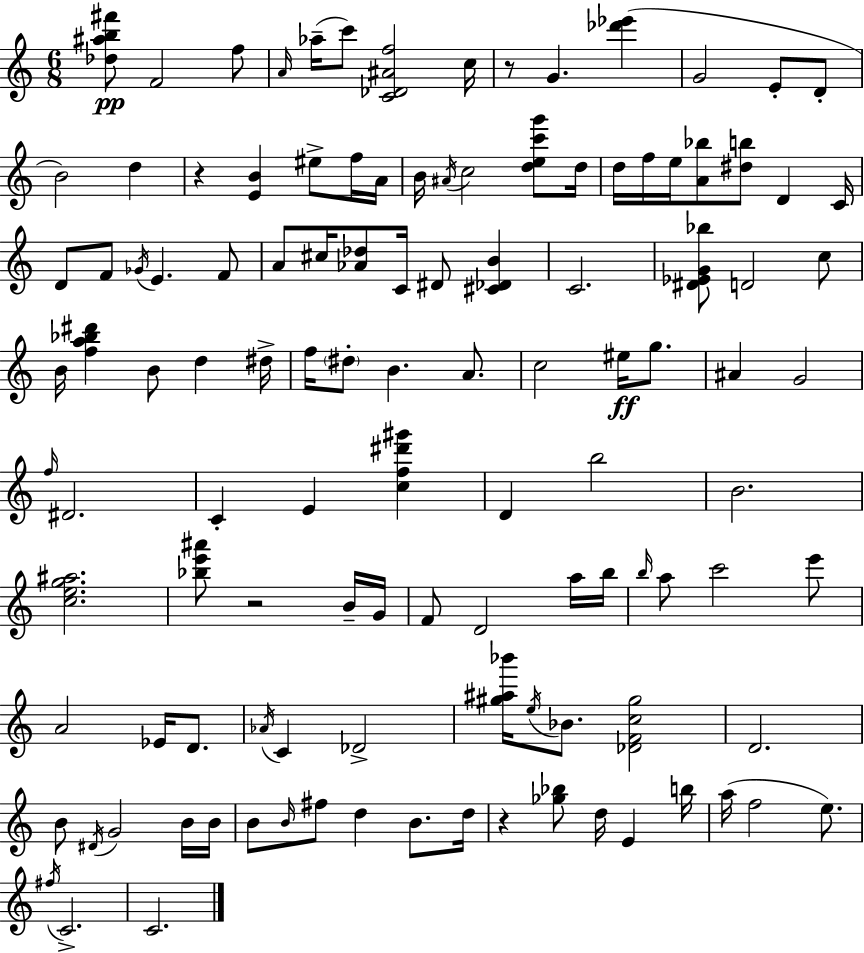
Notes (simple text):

[Db5,A#5,B5,F#6]/e F4/h F5/e {A4/s} Ab5/s C6/e [C4,Db4,A#4,F5]/h C5/s R/e G4/q. [Db6,Eb6]/q G4/h E4/e D4/e B4/h D5/q R/q [E4,B4]/q E#5/e F5/s A4/s B4/s {A#4/s} C5/h [D5,E5,C6,G6]/e D5/s D5/s F5/s E5/s [A4,Bb5]/e [D#5,B5]/e D4/q C4/s D4/e F4/e {Gb4/s} E4/q. F4/e A4/e C#5/s [Ab4,Db5]/e C4/s D#4/e [C#4,Db4,B4]/q C4/h. [D#4,Eb4,G4,Bb5]/e D4/h C5/e B4/s [F5,A5,Bb5,D#6]/q B4/e D5/q D#5/s F5/s D#5/e B4/q. A4/e. C5/h E#5/s G5/e. A#4/q G4/h {F5/s} D#4/h. C4/q E4/q [C5,F5,D#6,G#6]/q D4/q B5/h B4/h. [C5,E5,G5,A#5]/h. [Bb5,E6,A#6]/e R/h B4/s G4/s F4/e D4/h A5/s B5/s {B5/s} A5/e C6/h E6/e A4/h Eb4/s D4/e. {Ab4/s} C4/q Db4/h [G#5,A#5,Bb6]/s {E5/s} Bb4/e. [Db4,F4,C5,G#5]/h D4/h. B4/e {D#4/s} G4/h B4/s B4/s B4/e {B4/s} F#5/e D5/q B4/e. D5/s R/q [Gb5,Bb5]/e D5/s E4/q B5/s A5/s F5/h E5/e. {F#5/s} C4/h. C4/h.